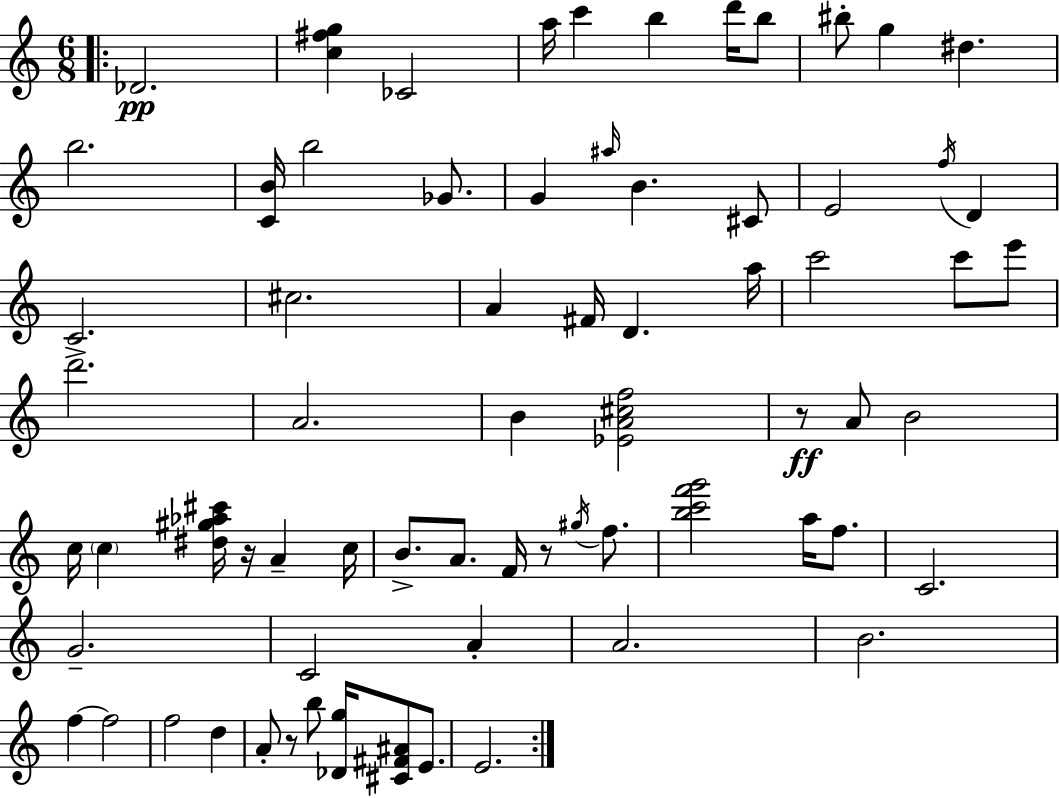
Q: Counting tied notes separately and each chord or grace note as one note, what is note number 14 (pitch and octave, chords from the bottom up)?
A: B5